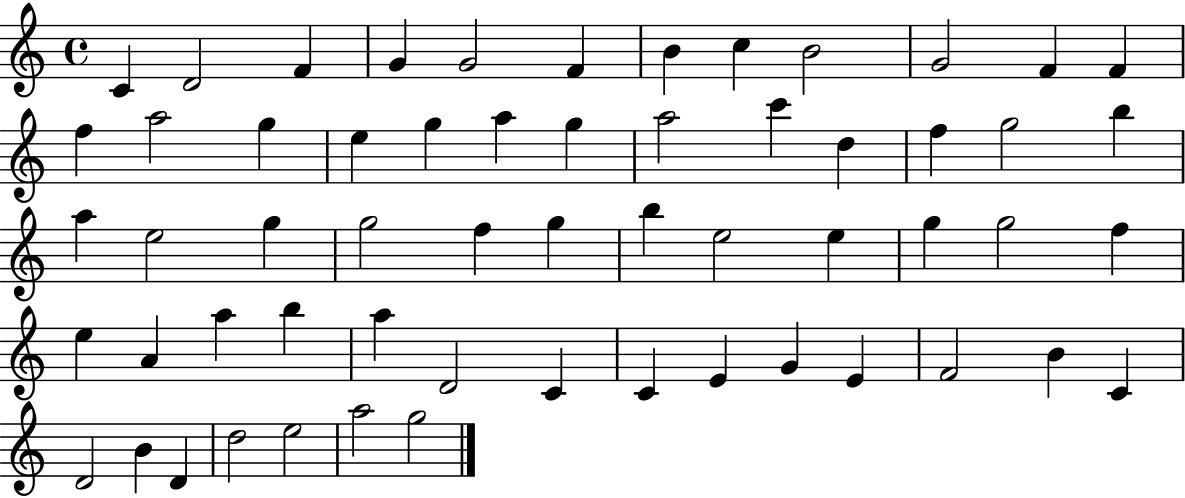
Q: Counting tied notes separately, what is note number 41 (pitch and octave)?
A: B5